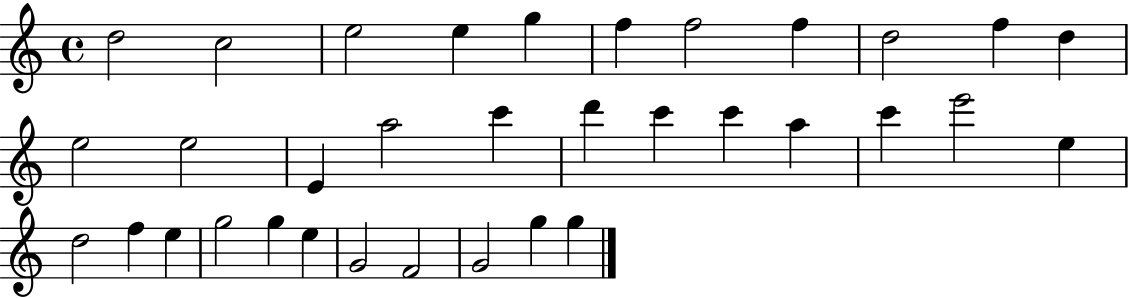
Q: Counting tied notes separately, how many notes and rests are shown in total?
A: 34